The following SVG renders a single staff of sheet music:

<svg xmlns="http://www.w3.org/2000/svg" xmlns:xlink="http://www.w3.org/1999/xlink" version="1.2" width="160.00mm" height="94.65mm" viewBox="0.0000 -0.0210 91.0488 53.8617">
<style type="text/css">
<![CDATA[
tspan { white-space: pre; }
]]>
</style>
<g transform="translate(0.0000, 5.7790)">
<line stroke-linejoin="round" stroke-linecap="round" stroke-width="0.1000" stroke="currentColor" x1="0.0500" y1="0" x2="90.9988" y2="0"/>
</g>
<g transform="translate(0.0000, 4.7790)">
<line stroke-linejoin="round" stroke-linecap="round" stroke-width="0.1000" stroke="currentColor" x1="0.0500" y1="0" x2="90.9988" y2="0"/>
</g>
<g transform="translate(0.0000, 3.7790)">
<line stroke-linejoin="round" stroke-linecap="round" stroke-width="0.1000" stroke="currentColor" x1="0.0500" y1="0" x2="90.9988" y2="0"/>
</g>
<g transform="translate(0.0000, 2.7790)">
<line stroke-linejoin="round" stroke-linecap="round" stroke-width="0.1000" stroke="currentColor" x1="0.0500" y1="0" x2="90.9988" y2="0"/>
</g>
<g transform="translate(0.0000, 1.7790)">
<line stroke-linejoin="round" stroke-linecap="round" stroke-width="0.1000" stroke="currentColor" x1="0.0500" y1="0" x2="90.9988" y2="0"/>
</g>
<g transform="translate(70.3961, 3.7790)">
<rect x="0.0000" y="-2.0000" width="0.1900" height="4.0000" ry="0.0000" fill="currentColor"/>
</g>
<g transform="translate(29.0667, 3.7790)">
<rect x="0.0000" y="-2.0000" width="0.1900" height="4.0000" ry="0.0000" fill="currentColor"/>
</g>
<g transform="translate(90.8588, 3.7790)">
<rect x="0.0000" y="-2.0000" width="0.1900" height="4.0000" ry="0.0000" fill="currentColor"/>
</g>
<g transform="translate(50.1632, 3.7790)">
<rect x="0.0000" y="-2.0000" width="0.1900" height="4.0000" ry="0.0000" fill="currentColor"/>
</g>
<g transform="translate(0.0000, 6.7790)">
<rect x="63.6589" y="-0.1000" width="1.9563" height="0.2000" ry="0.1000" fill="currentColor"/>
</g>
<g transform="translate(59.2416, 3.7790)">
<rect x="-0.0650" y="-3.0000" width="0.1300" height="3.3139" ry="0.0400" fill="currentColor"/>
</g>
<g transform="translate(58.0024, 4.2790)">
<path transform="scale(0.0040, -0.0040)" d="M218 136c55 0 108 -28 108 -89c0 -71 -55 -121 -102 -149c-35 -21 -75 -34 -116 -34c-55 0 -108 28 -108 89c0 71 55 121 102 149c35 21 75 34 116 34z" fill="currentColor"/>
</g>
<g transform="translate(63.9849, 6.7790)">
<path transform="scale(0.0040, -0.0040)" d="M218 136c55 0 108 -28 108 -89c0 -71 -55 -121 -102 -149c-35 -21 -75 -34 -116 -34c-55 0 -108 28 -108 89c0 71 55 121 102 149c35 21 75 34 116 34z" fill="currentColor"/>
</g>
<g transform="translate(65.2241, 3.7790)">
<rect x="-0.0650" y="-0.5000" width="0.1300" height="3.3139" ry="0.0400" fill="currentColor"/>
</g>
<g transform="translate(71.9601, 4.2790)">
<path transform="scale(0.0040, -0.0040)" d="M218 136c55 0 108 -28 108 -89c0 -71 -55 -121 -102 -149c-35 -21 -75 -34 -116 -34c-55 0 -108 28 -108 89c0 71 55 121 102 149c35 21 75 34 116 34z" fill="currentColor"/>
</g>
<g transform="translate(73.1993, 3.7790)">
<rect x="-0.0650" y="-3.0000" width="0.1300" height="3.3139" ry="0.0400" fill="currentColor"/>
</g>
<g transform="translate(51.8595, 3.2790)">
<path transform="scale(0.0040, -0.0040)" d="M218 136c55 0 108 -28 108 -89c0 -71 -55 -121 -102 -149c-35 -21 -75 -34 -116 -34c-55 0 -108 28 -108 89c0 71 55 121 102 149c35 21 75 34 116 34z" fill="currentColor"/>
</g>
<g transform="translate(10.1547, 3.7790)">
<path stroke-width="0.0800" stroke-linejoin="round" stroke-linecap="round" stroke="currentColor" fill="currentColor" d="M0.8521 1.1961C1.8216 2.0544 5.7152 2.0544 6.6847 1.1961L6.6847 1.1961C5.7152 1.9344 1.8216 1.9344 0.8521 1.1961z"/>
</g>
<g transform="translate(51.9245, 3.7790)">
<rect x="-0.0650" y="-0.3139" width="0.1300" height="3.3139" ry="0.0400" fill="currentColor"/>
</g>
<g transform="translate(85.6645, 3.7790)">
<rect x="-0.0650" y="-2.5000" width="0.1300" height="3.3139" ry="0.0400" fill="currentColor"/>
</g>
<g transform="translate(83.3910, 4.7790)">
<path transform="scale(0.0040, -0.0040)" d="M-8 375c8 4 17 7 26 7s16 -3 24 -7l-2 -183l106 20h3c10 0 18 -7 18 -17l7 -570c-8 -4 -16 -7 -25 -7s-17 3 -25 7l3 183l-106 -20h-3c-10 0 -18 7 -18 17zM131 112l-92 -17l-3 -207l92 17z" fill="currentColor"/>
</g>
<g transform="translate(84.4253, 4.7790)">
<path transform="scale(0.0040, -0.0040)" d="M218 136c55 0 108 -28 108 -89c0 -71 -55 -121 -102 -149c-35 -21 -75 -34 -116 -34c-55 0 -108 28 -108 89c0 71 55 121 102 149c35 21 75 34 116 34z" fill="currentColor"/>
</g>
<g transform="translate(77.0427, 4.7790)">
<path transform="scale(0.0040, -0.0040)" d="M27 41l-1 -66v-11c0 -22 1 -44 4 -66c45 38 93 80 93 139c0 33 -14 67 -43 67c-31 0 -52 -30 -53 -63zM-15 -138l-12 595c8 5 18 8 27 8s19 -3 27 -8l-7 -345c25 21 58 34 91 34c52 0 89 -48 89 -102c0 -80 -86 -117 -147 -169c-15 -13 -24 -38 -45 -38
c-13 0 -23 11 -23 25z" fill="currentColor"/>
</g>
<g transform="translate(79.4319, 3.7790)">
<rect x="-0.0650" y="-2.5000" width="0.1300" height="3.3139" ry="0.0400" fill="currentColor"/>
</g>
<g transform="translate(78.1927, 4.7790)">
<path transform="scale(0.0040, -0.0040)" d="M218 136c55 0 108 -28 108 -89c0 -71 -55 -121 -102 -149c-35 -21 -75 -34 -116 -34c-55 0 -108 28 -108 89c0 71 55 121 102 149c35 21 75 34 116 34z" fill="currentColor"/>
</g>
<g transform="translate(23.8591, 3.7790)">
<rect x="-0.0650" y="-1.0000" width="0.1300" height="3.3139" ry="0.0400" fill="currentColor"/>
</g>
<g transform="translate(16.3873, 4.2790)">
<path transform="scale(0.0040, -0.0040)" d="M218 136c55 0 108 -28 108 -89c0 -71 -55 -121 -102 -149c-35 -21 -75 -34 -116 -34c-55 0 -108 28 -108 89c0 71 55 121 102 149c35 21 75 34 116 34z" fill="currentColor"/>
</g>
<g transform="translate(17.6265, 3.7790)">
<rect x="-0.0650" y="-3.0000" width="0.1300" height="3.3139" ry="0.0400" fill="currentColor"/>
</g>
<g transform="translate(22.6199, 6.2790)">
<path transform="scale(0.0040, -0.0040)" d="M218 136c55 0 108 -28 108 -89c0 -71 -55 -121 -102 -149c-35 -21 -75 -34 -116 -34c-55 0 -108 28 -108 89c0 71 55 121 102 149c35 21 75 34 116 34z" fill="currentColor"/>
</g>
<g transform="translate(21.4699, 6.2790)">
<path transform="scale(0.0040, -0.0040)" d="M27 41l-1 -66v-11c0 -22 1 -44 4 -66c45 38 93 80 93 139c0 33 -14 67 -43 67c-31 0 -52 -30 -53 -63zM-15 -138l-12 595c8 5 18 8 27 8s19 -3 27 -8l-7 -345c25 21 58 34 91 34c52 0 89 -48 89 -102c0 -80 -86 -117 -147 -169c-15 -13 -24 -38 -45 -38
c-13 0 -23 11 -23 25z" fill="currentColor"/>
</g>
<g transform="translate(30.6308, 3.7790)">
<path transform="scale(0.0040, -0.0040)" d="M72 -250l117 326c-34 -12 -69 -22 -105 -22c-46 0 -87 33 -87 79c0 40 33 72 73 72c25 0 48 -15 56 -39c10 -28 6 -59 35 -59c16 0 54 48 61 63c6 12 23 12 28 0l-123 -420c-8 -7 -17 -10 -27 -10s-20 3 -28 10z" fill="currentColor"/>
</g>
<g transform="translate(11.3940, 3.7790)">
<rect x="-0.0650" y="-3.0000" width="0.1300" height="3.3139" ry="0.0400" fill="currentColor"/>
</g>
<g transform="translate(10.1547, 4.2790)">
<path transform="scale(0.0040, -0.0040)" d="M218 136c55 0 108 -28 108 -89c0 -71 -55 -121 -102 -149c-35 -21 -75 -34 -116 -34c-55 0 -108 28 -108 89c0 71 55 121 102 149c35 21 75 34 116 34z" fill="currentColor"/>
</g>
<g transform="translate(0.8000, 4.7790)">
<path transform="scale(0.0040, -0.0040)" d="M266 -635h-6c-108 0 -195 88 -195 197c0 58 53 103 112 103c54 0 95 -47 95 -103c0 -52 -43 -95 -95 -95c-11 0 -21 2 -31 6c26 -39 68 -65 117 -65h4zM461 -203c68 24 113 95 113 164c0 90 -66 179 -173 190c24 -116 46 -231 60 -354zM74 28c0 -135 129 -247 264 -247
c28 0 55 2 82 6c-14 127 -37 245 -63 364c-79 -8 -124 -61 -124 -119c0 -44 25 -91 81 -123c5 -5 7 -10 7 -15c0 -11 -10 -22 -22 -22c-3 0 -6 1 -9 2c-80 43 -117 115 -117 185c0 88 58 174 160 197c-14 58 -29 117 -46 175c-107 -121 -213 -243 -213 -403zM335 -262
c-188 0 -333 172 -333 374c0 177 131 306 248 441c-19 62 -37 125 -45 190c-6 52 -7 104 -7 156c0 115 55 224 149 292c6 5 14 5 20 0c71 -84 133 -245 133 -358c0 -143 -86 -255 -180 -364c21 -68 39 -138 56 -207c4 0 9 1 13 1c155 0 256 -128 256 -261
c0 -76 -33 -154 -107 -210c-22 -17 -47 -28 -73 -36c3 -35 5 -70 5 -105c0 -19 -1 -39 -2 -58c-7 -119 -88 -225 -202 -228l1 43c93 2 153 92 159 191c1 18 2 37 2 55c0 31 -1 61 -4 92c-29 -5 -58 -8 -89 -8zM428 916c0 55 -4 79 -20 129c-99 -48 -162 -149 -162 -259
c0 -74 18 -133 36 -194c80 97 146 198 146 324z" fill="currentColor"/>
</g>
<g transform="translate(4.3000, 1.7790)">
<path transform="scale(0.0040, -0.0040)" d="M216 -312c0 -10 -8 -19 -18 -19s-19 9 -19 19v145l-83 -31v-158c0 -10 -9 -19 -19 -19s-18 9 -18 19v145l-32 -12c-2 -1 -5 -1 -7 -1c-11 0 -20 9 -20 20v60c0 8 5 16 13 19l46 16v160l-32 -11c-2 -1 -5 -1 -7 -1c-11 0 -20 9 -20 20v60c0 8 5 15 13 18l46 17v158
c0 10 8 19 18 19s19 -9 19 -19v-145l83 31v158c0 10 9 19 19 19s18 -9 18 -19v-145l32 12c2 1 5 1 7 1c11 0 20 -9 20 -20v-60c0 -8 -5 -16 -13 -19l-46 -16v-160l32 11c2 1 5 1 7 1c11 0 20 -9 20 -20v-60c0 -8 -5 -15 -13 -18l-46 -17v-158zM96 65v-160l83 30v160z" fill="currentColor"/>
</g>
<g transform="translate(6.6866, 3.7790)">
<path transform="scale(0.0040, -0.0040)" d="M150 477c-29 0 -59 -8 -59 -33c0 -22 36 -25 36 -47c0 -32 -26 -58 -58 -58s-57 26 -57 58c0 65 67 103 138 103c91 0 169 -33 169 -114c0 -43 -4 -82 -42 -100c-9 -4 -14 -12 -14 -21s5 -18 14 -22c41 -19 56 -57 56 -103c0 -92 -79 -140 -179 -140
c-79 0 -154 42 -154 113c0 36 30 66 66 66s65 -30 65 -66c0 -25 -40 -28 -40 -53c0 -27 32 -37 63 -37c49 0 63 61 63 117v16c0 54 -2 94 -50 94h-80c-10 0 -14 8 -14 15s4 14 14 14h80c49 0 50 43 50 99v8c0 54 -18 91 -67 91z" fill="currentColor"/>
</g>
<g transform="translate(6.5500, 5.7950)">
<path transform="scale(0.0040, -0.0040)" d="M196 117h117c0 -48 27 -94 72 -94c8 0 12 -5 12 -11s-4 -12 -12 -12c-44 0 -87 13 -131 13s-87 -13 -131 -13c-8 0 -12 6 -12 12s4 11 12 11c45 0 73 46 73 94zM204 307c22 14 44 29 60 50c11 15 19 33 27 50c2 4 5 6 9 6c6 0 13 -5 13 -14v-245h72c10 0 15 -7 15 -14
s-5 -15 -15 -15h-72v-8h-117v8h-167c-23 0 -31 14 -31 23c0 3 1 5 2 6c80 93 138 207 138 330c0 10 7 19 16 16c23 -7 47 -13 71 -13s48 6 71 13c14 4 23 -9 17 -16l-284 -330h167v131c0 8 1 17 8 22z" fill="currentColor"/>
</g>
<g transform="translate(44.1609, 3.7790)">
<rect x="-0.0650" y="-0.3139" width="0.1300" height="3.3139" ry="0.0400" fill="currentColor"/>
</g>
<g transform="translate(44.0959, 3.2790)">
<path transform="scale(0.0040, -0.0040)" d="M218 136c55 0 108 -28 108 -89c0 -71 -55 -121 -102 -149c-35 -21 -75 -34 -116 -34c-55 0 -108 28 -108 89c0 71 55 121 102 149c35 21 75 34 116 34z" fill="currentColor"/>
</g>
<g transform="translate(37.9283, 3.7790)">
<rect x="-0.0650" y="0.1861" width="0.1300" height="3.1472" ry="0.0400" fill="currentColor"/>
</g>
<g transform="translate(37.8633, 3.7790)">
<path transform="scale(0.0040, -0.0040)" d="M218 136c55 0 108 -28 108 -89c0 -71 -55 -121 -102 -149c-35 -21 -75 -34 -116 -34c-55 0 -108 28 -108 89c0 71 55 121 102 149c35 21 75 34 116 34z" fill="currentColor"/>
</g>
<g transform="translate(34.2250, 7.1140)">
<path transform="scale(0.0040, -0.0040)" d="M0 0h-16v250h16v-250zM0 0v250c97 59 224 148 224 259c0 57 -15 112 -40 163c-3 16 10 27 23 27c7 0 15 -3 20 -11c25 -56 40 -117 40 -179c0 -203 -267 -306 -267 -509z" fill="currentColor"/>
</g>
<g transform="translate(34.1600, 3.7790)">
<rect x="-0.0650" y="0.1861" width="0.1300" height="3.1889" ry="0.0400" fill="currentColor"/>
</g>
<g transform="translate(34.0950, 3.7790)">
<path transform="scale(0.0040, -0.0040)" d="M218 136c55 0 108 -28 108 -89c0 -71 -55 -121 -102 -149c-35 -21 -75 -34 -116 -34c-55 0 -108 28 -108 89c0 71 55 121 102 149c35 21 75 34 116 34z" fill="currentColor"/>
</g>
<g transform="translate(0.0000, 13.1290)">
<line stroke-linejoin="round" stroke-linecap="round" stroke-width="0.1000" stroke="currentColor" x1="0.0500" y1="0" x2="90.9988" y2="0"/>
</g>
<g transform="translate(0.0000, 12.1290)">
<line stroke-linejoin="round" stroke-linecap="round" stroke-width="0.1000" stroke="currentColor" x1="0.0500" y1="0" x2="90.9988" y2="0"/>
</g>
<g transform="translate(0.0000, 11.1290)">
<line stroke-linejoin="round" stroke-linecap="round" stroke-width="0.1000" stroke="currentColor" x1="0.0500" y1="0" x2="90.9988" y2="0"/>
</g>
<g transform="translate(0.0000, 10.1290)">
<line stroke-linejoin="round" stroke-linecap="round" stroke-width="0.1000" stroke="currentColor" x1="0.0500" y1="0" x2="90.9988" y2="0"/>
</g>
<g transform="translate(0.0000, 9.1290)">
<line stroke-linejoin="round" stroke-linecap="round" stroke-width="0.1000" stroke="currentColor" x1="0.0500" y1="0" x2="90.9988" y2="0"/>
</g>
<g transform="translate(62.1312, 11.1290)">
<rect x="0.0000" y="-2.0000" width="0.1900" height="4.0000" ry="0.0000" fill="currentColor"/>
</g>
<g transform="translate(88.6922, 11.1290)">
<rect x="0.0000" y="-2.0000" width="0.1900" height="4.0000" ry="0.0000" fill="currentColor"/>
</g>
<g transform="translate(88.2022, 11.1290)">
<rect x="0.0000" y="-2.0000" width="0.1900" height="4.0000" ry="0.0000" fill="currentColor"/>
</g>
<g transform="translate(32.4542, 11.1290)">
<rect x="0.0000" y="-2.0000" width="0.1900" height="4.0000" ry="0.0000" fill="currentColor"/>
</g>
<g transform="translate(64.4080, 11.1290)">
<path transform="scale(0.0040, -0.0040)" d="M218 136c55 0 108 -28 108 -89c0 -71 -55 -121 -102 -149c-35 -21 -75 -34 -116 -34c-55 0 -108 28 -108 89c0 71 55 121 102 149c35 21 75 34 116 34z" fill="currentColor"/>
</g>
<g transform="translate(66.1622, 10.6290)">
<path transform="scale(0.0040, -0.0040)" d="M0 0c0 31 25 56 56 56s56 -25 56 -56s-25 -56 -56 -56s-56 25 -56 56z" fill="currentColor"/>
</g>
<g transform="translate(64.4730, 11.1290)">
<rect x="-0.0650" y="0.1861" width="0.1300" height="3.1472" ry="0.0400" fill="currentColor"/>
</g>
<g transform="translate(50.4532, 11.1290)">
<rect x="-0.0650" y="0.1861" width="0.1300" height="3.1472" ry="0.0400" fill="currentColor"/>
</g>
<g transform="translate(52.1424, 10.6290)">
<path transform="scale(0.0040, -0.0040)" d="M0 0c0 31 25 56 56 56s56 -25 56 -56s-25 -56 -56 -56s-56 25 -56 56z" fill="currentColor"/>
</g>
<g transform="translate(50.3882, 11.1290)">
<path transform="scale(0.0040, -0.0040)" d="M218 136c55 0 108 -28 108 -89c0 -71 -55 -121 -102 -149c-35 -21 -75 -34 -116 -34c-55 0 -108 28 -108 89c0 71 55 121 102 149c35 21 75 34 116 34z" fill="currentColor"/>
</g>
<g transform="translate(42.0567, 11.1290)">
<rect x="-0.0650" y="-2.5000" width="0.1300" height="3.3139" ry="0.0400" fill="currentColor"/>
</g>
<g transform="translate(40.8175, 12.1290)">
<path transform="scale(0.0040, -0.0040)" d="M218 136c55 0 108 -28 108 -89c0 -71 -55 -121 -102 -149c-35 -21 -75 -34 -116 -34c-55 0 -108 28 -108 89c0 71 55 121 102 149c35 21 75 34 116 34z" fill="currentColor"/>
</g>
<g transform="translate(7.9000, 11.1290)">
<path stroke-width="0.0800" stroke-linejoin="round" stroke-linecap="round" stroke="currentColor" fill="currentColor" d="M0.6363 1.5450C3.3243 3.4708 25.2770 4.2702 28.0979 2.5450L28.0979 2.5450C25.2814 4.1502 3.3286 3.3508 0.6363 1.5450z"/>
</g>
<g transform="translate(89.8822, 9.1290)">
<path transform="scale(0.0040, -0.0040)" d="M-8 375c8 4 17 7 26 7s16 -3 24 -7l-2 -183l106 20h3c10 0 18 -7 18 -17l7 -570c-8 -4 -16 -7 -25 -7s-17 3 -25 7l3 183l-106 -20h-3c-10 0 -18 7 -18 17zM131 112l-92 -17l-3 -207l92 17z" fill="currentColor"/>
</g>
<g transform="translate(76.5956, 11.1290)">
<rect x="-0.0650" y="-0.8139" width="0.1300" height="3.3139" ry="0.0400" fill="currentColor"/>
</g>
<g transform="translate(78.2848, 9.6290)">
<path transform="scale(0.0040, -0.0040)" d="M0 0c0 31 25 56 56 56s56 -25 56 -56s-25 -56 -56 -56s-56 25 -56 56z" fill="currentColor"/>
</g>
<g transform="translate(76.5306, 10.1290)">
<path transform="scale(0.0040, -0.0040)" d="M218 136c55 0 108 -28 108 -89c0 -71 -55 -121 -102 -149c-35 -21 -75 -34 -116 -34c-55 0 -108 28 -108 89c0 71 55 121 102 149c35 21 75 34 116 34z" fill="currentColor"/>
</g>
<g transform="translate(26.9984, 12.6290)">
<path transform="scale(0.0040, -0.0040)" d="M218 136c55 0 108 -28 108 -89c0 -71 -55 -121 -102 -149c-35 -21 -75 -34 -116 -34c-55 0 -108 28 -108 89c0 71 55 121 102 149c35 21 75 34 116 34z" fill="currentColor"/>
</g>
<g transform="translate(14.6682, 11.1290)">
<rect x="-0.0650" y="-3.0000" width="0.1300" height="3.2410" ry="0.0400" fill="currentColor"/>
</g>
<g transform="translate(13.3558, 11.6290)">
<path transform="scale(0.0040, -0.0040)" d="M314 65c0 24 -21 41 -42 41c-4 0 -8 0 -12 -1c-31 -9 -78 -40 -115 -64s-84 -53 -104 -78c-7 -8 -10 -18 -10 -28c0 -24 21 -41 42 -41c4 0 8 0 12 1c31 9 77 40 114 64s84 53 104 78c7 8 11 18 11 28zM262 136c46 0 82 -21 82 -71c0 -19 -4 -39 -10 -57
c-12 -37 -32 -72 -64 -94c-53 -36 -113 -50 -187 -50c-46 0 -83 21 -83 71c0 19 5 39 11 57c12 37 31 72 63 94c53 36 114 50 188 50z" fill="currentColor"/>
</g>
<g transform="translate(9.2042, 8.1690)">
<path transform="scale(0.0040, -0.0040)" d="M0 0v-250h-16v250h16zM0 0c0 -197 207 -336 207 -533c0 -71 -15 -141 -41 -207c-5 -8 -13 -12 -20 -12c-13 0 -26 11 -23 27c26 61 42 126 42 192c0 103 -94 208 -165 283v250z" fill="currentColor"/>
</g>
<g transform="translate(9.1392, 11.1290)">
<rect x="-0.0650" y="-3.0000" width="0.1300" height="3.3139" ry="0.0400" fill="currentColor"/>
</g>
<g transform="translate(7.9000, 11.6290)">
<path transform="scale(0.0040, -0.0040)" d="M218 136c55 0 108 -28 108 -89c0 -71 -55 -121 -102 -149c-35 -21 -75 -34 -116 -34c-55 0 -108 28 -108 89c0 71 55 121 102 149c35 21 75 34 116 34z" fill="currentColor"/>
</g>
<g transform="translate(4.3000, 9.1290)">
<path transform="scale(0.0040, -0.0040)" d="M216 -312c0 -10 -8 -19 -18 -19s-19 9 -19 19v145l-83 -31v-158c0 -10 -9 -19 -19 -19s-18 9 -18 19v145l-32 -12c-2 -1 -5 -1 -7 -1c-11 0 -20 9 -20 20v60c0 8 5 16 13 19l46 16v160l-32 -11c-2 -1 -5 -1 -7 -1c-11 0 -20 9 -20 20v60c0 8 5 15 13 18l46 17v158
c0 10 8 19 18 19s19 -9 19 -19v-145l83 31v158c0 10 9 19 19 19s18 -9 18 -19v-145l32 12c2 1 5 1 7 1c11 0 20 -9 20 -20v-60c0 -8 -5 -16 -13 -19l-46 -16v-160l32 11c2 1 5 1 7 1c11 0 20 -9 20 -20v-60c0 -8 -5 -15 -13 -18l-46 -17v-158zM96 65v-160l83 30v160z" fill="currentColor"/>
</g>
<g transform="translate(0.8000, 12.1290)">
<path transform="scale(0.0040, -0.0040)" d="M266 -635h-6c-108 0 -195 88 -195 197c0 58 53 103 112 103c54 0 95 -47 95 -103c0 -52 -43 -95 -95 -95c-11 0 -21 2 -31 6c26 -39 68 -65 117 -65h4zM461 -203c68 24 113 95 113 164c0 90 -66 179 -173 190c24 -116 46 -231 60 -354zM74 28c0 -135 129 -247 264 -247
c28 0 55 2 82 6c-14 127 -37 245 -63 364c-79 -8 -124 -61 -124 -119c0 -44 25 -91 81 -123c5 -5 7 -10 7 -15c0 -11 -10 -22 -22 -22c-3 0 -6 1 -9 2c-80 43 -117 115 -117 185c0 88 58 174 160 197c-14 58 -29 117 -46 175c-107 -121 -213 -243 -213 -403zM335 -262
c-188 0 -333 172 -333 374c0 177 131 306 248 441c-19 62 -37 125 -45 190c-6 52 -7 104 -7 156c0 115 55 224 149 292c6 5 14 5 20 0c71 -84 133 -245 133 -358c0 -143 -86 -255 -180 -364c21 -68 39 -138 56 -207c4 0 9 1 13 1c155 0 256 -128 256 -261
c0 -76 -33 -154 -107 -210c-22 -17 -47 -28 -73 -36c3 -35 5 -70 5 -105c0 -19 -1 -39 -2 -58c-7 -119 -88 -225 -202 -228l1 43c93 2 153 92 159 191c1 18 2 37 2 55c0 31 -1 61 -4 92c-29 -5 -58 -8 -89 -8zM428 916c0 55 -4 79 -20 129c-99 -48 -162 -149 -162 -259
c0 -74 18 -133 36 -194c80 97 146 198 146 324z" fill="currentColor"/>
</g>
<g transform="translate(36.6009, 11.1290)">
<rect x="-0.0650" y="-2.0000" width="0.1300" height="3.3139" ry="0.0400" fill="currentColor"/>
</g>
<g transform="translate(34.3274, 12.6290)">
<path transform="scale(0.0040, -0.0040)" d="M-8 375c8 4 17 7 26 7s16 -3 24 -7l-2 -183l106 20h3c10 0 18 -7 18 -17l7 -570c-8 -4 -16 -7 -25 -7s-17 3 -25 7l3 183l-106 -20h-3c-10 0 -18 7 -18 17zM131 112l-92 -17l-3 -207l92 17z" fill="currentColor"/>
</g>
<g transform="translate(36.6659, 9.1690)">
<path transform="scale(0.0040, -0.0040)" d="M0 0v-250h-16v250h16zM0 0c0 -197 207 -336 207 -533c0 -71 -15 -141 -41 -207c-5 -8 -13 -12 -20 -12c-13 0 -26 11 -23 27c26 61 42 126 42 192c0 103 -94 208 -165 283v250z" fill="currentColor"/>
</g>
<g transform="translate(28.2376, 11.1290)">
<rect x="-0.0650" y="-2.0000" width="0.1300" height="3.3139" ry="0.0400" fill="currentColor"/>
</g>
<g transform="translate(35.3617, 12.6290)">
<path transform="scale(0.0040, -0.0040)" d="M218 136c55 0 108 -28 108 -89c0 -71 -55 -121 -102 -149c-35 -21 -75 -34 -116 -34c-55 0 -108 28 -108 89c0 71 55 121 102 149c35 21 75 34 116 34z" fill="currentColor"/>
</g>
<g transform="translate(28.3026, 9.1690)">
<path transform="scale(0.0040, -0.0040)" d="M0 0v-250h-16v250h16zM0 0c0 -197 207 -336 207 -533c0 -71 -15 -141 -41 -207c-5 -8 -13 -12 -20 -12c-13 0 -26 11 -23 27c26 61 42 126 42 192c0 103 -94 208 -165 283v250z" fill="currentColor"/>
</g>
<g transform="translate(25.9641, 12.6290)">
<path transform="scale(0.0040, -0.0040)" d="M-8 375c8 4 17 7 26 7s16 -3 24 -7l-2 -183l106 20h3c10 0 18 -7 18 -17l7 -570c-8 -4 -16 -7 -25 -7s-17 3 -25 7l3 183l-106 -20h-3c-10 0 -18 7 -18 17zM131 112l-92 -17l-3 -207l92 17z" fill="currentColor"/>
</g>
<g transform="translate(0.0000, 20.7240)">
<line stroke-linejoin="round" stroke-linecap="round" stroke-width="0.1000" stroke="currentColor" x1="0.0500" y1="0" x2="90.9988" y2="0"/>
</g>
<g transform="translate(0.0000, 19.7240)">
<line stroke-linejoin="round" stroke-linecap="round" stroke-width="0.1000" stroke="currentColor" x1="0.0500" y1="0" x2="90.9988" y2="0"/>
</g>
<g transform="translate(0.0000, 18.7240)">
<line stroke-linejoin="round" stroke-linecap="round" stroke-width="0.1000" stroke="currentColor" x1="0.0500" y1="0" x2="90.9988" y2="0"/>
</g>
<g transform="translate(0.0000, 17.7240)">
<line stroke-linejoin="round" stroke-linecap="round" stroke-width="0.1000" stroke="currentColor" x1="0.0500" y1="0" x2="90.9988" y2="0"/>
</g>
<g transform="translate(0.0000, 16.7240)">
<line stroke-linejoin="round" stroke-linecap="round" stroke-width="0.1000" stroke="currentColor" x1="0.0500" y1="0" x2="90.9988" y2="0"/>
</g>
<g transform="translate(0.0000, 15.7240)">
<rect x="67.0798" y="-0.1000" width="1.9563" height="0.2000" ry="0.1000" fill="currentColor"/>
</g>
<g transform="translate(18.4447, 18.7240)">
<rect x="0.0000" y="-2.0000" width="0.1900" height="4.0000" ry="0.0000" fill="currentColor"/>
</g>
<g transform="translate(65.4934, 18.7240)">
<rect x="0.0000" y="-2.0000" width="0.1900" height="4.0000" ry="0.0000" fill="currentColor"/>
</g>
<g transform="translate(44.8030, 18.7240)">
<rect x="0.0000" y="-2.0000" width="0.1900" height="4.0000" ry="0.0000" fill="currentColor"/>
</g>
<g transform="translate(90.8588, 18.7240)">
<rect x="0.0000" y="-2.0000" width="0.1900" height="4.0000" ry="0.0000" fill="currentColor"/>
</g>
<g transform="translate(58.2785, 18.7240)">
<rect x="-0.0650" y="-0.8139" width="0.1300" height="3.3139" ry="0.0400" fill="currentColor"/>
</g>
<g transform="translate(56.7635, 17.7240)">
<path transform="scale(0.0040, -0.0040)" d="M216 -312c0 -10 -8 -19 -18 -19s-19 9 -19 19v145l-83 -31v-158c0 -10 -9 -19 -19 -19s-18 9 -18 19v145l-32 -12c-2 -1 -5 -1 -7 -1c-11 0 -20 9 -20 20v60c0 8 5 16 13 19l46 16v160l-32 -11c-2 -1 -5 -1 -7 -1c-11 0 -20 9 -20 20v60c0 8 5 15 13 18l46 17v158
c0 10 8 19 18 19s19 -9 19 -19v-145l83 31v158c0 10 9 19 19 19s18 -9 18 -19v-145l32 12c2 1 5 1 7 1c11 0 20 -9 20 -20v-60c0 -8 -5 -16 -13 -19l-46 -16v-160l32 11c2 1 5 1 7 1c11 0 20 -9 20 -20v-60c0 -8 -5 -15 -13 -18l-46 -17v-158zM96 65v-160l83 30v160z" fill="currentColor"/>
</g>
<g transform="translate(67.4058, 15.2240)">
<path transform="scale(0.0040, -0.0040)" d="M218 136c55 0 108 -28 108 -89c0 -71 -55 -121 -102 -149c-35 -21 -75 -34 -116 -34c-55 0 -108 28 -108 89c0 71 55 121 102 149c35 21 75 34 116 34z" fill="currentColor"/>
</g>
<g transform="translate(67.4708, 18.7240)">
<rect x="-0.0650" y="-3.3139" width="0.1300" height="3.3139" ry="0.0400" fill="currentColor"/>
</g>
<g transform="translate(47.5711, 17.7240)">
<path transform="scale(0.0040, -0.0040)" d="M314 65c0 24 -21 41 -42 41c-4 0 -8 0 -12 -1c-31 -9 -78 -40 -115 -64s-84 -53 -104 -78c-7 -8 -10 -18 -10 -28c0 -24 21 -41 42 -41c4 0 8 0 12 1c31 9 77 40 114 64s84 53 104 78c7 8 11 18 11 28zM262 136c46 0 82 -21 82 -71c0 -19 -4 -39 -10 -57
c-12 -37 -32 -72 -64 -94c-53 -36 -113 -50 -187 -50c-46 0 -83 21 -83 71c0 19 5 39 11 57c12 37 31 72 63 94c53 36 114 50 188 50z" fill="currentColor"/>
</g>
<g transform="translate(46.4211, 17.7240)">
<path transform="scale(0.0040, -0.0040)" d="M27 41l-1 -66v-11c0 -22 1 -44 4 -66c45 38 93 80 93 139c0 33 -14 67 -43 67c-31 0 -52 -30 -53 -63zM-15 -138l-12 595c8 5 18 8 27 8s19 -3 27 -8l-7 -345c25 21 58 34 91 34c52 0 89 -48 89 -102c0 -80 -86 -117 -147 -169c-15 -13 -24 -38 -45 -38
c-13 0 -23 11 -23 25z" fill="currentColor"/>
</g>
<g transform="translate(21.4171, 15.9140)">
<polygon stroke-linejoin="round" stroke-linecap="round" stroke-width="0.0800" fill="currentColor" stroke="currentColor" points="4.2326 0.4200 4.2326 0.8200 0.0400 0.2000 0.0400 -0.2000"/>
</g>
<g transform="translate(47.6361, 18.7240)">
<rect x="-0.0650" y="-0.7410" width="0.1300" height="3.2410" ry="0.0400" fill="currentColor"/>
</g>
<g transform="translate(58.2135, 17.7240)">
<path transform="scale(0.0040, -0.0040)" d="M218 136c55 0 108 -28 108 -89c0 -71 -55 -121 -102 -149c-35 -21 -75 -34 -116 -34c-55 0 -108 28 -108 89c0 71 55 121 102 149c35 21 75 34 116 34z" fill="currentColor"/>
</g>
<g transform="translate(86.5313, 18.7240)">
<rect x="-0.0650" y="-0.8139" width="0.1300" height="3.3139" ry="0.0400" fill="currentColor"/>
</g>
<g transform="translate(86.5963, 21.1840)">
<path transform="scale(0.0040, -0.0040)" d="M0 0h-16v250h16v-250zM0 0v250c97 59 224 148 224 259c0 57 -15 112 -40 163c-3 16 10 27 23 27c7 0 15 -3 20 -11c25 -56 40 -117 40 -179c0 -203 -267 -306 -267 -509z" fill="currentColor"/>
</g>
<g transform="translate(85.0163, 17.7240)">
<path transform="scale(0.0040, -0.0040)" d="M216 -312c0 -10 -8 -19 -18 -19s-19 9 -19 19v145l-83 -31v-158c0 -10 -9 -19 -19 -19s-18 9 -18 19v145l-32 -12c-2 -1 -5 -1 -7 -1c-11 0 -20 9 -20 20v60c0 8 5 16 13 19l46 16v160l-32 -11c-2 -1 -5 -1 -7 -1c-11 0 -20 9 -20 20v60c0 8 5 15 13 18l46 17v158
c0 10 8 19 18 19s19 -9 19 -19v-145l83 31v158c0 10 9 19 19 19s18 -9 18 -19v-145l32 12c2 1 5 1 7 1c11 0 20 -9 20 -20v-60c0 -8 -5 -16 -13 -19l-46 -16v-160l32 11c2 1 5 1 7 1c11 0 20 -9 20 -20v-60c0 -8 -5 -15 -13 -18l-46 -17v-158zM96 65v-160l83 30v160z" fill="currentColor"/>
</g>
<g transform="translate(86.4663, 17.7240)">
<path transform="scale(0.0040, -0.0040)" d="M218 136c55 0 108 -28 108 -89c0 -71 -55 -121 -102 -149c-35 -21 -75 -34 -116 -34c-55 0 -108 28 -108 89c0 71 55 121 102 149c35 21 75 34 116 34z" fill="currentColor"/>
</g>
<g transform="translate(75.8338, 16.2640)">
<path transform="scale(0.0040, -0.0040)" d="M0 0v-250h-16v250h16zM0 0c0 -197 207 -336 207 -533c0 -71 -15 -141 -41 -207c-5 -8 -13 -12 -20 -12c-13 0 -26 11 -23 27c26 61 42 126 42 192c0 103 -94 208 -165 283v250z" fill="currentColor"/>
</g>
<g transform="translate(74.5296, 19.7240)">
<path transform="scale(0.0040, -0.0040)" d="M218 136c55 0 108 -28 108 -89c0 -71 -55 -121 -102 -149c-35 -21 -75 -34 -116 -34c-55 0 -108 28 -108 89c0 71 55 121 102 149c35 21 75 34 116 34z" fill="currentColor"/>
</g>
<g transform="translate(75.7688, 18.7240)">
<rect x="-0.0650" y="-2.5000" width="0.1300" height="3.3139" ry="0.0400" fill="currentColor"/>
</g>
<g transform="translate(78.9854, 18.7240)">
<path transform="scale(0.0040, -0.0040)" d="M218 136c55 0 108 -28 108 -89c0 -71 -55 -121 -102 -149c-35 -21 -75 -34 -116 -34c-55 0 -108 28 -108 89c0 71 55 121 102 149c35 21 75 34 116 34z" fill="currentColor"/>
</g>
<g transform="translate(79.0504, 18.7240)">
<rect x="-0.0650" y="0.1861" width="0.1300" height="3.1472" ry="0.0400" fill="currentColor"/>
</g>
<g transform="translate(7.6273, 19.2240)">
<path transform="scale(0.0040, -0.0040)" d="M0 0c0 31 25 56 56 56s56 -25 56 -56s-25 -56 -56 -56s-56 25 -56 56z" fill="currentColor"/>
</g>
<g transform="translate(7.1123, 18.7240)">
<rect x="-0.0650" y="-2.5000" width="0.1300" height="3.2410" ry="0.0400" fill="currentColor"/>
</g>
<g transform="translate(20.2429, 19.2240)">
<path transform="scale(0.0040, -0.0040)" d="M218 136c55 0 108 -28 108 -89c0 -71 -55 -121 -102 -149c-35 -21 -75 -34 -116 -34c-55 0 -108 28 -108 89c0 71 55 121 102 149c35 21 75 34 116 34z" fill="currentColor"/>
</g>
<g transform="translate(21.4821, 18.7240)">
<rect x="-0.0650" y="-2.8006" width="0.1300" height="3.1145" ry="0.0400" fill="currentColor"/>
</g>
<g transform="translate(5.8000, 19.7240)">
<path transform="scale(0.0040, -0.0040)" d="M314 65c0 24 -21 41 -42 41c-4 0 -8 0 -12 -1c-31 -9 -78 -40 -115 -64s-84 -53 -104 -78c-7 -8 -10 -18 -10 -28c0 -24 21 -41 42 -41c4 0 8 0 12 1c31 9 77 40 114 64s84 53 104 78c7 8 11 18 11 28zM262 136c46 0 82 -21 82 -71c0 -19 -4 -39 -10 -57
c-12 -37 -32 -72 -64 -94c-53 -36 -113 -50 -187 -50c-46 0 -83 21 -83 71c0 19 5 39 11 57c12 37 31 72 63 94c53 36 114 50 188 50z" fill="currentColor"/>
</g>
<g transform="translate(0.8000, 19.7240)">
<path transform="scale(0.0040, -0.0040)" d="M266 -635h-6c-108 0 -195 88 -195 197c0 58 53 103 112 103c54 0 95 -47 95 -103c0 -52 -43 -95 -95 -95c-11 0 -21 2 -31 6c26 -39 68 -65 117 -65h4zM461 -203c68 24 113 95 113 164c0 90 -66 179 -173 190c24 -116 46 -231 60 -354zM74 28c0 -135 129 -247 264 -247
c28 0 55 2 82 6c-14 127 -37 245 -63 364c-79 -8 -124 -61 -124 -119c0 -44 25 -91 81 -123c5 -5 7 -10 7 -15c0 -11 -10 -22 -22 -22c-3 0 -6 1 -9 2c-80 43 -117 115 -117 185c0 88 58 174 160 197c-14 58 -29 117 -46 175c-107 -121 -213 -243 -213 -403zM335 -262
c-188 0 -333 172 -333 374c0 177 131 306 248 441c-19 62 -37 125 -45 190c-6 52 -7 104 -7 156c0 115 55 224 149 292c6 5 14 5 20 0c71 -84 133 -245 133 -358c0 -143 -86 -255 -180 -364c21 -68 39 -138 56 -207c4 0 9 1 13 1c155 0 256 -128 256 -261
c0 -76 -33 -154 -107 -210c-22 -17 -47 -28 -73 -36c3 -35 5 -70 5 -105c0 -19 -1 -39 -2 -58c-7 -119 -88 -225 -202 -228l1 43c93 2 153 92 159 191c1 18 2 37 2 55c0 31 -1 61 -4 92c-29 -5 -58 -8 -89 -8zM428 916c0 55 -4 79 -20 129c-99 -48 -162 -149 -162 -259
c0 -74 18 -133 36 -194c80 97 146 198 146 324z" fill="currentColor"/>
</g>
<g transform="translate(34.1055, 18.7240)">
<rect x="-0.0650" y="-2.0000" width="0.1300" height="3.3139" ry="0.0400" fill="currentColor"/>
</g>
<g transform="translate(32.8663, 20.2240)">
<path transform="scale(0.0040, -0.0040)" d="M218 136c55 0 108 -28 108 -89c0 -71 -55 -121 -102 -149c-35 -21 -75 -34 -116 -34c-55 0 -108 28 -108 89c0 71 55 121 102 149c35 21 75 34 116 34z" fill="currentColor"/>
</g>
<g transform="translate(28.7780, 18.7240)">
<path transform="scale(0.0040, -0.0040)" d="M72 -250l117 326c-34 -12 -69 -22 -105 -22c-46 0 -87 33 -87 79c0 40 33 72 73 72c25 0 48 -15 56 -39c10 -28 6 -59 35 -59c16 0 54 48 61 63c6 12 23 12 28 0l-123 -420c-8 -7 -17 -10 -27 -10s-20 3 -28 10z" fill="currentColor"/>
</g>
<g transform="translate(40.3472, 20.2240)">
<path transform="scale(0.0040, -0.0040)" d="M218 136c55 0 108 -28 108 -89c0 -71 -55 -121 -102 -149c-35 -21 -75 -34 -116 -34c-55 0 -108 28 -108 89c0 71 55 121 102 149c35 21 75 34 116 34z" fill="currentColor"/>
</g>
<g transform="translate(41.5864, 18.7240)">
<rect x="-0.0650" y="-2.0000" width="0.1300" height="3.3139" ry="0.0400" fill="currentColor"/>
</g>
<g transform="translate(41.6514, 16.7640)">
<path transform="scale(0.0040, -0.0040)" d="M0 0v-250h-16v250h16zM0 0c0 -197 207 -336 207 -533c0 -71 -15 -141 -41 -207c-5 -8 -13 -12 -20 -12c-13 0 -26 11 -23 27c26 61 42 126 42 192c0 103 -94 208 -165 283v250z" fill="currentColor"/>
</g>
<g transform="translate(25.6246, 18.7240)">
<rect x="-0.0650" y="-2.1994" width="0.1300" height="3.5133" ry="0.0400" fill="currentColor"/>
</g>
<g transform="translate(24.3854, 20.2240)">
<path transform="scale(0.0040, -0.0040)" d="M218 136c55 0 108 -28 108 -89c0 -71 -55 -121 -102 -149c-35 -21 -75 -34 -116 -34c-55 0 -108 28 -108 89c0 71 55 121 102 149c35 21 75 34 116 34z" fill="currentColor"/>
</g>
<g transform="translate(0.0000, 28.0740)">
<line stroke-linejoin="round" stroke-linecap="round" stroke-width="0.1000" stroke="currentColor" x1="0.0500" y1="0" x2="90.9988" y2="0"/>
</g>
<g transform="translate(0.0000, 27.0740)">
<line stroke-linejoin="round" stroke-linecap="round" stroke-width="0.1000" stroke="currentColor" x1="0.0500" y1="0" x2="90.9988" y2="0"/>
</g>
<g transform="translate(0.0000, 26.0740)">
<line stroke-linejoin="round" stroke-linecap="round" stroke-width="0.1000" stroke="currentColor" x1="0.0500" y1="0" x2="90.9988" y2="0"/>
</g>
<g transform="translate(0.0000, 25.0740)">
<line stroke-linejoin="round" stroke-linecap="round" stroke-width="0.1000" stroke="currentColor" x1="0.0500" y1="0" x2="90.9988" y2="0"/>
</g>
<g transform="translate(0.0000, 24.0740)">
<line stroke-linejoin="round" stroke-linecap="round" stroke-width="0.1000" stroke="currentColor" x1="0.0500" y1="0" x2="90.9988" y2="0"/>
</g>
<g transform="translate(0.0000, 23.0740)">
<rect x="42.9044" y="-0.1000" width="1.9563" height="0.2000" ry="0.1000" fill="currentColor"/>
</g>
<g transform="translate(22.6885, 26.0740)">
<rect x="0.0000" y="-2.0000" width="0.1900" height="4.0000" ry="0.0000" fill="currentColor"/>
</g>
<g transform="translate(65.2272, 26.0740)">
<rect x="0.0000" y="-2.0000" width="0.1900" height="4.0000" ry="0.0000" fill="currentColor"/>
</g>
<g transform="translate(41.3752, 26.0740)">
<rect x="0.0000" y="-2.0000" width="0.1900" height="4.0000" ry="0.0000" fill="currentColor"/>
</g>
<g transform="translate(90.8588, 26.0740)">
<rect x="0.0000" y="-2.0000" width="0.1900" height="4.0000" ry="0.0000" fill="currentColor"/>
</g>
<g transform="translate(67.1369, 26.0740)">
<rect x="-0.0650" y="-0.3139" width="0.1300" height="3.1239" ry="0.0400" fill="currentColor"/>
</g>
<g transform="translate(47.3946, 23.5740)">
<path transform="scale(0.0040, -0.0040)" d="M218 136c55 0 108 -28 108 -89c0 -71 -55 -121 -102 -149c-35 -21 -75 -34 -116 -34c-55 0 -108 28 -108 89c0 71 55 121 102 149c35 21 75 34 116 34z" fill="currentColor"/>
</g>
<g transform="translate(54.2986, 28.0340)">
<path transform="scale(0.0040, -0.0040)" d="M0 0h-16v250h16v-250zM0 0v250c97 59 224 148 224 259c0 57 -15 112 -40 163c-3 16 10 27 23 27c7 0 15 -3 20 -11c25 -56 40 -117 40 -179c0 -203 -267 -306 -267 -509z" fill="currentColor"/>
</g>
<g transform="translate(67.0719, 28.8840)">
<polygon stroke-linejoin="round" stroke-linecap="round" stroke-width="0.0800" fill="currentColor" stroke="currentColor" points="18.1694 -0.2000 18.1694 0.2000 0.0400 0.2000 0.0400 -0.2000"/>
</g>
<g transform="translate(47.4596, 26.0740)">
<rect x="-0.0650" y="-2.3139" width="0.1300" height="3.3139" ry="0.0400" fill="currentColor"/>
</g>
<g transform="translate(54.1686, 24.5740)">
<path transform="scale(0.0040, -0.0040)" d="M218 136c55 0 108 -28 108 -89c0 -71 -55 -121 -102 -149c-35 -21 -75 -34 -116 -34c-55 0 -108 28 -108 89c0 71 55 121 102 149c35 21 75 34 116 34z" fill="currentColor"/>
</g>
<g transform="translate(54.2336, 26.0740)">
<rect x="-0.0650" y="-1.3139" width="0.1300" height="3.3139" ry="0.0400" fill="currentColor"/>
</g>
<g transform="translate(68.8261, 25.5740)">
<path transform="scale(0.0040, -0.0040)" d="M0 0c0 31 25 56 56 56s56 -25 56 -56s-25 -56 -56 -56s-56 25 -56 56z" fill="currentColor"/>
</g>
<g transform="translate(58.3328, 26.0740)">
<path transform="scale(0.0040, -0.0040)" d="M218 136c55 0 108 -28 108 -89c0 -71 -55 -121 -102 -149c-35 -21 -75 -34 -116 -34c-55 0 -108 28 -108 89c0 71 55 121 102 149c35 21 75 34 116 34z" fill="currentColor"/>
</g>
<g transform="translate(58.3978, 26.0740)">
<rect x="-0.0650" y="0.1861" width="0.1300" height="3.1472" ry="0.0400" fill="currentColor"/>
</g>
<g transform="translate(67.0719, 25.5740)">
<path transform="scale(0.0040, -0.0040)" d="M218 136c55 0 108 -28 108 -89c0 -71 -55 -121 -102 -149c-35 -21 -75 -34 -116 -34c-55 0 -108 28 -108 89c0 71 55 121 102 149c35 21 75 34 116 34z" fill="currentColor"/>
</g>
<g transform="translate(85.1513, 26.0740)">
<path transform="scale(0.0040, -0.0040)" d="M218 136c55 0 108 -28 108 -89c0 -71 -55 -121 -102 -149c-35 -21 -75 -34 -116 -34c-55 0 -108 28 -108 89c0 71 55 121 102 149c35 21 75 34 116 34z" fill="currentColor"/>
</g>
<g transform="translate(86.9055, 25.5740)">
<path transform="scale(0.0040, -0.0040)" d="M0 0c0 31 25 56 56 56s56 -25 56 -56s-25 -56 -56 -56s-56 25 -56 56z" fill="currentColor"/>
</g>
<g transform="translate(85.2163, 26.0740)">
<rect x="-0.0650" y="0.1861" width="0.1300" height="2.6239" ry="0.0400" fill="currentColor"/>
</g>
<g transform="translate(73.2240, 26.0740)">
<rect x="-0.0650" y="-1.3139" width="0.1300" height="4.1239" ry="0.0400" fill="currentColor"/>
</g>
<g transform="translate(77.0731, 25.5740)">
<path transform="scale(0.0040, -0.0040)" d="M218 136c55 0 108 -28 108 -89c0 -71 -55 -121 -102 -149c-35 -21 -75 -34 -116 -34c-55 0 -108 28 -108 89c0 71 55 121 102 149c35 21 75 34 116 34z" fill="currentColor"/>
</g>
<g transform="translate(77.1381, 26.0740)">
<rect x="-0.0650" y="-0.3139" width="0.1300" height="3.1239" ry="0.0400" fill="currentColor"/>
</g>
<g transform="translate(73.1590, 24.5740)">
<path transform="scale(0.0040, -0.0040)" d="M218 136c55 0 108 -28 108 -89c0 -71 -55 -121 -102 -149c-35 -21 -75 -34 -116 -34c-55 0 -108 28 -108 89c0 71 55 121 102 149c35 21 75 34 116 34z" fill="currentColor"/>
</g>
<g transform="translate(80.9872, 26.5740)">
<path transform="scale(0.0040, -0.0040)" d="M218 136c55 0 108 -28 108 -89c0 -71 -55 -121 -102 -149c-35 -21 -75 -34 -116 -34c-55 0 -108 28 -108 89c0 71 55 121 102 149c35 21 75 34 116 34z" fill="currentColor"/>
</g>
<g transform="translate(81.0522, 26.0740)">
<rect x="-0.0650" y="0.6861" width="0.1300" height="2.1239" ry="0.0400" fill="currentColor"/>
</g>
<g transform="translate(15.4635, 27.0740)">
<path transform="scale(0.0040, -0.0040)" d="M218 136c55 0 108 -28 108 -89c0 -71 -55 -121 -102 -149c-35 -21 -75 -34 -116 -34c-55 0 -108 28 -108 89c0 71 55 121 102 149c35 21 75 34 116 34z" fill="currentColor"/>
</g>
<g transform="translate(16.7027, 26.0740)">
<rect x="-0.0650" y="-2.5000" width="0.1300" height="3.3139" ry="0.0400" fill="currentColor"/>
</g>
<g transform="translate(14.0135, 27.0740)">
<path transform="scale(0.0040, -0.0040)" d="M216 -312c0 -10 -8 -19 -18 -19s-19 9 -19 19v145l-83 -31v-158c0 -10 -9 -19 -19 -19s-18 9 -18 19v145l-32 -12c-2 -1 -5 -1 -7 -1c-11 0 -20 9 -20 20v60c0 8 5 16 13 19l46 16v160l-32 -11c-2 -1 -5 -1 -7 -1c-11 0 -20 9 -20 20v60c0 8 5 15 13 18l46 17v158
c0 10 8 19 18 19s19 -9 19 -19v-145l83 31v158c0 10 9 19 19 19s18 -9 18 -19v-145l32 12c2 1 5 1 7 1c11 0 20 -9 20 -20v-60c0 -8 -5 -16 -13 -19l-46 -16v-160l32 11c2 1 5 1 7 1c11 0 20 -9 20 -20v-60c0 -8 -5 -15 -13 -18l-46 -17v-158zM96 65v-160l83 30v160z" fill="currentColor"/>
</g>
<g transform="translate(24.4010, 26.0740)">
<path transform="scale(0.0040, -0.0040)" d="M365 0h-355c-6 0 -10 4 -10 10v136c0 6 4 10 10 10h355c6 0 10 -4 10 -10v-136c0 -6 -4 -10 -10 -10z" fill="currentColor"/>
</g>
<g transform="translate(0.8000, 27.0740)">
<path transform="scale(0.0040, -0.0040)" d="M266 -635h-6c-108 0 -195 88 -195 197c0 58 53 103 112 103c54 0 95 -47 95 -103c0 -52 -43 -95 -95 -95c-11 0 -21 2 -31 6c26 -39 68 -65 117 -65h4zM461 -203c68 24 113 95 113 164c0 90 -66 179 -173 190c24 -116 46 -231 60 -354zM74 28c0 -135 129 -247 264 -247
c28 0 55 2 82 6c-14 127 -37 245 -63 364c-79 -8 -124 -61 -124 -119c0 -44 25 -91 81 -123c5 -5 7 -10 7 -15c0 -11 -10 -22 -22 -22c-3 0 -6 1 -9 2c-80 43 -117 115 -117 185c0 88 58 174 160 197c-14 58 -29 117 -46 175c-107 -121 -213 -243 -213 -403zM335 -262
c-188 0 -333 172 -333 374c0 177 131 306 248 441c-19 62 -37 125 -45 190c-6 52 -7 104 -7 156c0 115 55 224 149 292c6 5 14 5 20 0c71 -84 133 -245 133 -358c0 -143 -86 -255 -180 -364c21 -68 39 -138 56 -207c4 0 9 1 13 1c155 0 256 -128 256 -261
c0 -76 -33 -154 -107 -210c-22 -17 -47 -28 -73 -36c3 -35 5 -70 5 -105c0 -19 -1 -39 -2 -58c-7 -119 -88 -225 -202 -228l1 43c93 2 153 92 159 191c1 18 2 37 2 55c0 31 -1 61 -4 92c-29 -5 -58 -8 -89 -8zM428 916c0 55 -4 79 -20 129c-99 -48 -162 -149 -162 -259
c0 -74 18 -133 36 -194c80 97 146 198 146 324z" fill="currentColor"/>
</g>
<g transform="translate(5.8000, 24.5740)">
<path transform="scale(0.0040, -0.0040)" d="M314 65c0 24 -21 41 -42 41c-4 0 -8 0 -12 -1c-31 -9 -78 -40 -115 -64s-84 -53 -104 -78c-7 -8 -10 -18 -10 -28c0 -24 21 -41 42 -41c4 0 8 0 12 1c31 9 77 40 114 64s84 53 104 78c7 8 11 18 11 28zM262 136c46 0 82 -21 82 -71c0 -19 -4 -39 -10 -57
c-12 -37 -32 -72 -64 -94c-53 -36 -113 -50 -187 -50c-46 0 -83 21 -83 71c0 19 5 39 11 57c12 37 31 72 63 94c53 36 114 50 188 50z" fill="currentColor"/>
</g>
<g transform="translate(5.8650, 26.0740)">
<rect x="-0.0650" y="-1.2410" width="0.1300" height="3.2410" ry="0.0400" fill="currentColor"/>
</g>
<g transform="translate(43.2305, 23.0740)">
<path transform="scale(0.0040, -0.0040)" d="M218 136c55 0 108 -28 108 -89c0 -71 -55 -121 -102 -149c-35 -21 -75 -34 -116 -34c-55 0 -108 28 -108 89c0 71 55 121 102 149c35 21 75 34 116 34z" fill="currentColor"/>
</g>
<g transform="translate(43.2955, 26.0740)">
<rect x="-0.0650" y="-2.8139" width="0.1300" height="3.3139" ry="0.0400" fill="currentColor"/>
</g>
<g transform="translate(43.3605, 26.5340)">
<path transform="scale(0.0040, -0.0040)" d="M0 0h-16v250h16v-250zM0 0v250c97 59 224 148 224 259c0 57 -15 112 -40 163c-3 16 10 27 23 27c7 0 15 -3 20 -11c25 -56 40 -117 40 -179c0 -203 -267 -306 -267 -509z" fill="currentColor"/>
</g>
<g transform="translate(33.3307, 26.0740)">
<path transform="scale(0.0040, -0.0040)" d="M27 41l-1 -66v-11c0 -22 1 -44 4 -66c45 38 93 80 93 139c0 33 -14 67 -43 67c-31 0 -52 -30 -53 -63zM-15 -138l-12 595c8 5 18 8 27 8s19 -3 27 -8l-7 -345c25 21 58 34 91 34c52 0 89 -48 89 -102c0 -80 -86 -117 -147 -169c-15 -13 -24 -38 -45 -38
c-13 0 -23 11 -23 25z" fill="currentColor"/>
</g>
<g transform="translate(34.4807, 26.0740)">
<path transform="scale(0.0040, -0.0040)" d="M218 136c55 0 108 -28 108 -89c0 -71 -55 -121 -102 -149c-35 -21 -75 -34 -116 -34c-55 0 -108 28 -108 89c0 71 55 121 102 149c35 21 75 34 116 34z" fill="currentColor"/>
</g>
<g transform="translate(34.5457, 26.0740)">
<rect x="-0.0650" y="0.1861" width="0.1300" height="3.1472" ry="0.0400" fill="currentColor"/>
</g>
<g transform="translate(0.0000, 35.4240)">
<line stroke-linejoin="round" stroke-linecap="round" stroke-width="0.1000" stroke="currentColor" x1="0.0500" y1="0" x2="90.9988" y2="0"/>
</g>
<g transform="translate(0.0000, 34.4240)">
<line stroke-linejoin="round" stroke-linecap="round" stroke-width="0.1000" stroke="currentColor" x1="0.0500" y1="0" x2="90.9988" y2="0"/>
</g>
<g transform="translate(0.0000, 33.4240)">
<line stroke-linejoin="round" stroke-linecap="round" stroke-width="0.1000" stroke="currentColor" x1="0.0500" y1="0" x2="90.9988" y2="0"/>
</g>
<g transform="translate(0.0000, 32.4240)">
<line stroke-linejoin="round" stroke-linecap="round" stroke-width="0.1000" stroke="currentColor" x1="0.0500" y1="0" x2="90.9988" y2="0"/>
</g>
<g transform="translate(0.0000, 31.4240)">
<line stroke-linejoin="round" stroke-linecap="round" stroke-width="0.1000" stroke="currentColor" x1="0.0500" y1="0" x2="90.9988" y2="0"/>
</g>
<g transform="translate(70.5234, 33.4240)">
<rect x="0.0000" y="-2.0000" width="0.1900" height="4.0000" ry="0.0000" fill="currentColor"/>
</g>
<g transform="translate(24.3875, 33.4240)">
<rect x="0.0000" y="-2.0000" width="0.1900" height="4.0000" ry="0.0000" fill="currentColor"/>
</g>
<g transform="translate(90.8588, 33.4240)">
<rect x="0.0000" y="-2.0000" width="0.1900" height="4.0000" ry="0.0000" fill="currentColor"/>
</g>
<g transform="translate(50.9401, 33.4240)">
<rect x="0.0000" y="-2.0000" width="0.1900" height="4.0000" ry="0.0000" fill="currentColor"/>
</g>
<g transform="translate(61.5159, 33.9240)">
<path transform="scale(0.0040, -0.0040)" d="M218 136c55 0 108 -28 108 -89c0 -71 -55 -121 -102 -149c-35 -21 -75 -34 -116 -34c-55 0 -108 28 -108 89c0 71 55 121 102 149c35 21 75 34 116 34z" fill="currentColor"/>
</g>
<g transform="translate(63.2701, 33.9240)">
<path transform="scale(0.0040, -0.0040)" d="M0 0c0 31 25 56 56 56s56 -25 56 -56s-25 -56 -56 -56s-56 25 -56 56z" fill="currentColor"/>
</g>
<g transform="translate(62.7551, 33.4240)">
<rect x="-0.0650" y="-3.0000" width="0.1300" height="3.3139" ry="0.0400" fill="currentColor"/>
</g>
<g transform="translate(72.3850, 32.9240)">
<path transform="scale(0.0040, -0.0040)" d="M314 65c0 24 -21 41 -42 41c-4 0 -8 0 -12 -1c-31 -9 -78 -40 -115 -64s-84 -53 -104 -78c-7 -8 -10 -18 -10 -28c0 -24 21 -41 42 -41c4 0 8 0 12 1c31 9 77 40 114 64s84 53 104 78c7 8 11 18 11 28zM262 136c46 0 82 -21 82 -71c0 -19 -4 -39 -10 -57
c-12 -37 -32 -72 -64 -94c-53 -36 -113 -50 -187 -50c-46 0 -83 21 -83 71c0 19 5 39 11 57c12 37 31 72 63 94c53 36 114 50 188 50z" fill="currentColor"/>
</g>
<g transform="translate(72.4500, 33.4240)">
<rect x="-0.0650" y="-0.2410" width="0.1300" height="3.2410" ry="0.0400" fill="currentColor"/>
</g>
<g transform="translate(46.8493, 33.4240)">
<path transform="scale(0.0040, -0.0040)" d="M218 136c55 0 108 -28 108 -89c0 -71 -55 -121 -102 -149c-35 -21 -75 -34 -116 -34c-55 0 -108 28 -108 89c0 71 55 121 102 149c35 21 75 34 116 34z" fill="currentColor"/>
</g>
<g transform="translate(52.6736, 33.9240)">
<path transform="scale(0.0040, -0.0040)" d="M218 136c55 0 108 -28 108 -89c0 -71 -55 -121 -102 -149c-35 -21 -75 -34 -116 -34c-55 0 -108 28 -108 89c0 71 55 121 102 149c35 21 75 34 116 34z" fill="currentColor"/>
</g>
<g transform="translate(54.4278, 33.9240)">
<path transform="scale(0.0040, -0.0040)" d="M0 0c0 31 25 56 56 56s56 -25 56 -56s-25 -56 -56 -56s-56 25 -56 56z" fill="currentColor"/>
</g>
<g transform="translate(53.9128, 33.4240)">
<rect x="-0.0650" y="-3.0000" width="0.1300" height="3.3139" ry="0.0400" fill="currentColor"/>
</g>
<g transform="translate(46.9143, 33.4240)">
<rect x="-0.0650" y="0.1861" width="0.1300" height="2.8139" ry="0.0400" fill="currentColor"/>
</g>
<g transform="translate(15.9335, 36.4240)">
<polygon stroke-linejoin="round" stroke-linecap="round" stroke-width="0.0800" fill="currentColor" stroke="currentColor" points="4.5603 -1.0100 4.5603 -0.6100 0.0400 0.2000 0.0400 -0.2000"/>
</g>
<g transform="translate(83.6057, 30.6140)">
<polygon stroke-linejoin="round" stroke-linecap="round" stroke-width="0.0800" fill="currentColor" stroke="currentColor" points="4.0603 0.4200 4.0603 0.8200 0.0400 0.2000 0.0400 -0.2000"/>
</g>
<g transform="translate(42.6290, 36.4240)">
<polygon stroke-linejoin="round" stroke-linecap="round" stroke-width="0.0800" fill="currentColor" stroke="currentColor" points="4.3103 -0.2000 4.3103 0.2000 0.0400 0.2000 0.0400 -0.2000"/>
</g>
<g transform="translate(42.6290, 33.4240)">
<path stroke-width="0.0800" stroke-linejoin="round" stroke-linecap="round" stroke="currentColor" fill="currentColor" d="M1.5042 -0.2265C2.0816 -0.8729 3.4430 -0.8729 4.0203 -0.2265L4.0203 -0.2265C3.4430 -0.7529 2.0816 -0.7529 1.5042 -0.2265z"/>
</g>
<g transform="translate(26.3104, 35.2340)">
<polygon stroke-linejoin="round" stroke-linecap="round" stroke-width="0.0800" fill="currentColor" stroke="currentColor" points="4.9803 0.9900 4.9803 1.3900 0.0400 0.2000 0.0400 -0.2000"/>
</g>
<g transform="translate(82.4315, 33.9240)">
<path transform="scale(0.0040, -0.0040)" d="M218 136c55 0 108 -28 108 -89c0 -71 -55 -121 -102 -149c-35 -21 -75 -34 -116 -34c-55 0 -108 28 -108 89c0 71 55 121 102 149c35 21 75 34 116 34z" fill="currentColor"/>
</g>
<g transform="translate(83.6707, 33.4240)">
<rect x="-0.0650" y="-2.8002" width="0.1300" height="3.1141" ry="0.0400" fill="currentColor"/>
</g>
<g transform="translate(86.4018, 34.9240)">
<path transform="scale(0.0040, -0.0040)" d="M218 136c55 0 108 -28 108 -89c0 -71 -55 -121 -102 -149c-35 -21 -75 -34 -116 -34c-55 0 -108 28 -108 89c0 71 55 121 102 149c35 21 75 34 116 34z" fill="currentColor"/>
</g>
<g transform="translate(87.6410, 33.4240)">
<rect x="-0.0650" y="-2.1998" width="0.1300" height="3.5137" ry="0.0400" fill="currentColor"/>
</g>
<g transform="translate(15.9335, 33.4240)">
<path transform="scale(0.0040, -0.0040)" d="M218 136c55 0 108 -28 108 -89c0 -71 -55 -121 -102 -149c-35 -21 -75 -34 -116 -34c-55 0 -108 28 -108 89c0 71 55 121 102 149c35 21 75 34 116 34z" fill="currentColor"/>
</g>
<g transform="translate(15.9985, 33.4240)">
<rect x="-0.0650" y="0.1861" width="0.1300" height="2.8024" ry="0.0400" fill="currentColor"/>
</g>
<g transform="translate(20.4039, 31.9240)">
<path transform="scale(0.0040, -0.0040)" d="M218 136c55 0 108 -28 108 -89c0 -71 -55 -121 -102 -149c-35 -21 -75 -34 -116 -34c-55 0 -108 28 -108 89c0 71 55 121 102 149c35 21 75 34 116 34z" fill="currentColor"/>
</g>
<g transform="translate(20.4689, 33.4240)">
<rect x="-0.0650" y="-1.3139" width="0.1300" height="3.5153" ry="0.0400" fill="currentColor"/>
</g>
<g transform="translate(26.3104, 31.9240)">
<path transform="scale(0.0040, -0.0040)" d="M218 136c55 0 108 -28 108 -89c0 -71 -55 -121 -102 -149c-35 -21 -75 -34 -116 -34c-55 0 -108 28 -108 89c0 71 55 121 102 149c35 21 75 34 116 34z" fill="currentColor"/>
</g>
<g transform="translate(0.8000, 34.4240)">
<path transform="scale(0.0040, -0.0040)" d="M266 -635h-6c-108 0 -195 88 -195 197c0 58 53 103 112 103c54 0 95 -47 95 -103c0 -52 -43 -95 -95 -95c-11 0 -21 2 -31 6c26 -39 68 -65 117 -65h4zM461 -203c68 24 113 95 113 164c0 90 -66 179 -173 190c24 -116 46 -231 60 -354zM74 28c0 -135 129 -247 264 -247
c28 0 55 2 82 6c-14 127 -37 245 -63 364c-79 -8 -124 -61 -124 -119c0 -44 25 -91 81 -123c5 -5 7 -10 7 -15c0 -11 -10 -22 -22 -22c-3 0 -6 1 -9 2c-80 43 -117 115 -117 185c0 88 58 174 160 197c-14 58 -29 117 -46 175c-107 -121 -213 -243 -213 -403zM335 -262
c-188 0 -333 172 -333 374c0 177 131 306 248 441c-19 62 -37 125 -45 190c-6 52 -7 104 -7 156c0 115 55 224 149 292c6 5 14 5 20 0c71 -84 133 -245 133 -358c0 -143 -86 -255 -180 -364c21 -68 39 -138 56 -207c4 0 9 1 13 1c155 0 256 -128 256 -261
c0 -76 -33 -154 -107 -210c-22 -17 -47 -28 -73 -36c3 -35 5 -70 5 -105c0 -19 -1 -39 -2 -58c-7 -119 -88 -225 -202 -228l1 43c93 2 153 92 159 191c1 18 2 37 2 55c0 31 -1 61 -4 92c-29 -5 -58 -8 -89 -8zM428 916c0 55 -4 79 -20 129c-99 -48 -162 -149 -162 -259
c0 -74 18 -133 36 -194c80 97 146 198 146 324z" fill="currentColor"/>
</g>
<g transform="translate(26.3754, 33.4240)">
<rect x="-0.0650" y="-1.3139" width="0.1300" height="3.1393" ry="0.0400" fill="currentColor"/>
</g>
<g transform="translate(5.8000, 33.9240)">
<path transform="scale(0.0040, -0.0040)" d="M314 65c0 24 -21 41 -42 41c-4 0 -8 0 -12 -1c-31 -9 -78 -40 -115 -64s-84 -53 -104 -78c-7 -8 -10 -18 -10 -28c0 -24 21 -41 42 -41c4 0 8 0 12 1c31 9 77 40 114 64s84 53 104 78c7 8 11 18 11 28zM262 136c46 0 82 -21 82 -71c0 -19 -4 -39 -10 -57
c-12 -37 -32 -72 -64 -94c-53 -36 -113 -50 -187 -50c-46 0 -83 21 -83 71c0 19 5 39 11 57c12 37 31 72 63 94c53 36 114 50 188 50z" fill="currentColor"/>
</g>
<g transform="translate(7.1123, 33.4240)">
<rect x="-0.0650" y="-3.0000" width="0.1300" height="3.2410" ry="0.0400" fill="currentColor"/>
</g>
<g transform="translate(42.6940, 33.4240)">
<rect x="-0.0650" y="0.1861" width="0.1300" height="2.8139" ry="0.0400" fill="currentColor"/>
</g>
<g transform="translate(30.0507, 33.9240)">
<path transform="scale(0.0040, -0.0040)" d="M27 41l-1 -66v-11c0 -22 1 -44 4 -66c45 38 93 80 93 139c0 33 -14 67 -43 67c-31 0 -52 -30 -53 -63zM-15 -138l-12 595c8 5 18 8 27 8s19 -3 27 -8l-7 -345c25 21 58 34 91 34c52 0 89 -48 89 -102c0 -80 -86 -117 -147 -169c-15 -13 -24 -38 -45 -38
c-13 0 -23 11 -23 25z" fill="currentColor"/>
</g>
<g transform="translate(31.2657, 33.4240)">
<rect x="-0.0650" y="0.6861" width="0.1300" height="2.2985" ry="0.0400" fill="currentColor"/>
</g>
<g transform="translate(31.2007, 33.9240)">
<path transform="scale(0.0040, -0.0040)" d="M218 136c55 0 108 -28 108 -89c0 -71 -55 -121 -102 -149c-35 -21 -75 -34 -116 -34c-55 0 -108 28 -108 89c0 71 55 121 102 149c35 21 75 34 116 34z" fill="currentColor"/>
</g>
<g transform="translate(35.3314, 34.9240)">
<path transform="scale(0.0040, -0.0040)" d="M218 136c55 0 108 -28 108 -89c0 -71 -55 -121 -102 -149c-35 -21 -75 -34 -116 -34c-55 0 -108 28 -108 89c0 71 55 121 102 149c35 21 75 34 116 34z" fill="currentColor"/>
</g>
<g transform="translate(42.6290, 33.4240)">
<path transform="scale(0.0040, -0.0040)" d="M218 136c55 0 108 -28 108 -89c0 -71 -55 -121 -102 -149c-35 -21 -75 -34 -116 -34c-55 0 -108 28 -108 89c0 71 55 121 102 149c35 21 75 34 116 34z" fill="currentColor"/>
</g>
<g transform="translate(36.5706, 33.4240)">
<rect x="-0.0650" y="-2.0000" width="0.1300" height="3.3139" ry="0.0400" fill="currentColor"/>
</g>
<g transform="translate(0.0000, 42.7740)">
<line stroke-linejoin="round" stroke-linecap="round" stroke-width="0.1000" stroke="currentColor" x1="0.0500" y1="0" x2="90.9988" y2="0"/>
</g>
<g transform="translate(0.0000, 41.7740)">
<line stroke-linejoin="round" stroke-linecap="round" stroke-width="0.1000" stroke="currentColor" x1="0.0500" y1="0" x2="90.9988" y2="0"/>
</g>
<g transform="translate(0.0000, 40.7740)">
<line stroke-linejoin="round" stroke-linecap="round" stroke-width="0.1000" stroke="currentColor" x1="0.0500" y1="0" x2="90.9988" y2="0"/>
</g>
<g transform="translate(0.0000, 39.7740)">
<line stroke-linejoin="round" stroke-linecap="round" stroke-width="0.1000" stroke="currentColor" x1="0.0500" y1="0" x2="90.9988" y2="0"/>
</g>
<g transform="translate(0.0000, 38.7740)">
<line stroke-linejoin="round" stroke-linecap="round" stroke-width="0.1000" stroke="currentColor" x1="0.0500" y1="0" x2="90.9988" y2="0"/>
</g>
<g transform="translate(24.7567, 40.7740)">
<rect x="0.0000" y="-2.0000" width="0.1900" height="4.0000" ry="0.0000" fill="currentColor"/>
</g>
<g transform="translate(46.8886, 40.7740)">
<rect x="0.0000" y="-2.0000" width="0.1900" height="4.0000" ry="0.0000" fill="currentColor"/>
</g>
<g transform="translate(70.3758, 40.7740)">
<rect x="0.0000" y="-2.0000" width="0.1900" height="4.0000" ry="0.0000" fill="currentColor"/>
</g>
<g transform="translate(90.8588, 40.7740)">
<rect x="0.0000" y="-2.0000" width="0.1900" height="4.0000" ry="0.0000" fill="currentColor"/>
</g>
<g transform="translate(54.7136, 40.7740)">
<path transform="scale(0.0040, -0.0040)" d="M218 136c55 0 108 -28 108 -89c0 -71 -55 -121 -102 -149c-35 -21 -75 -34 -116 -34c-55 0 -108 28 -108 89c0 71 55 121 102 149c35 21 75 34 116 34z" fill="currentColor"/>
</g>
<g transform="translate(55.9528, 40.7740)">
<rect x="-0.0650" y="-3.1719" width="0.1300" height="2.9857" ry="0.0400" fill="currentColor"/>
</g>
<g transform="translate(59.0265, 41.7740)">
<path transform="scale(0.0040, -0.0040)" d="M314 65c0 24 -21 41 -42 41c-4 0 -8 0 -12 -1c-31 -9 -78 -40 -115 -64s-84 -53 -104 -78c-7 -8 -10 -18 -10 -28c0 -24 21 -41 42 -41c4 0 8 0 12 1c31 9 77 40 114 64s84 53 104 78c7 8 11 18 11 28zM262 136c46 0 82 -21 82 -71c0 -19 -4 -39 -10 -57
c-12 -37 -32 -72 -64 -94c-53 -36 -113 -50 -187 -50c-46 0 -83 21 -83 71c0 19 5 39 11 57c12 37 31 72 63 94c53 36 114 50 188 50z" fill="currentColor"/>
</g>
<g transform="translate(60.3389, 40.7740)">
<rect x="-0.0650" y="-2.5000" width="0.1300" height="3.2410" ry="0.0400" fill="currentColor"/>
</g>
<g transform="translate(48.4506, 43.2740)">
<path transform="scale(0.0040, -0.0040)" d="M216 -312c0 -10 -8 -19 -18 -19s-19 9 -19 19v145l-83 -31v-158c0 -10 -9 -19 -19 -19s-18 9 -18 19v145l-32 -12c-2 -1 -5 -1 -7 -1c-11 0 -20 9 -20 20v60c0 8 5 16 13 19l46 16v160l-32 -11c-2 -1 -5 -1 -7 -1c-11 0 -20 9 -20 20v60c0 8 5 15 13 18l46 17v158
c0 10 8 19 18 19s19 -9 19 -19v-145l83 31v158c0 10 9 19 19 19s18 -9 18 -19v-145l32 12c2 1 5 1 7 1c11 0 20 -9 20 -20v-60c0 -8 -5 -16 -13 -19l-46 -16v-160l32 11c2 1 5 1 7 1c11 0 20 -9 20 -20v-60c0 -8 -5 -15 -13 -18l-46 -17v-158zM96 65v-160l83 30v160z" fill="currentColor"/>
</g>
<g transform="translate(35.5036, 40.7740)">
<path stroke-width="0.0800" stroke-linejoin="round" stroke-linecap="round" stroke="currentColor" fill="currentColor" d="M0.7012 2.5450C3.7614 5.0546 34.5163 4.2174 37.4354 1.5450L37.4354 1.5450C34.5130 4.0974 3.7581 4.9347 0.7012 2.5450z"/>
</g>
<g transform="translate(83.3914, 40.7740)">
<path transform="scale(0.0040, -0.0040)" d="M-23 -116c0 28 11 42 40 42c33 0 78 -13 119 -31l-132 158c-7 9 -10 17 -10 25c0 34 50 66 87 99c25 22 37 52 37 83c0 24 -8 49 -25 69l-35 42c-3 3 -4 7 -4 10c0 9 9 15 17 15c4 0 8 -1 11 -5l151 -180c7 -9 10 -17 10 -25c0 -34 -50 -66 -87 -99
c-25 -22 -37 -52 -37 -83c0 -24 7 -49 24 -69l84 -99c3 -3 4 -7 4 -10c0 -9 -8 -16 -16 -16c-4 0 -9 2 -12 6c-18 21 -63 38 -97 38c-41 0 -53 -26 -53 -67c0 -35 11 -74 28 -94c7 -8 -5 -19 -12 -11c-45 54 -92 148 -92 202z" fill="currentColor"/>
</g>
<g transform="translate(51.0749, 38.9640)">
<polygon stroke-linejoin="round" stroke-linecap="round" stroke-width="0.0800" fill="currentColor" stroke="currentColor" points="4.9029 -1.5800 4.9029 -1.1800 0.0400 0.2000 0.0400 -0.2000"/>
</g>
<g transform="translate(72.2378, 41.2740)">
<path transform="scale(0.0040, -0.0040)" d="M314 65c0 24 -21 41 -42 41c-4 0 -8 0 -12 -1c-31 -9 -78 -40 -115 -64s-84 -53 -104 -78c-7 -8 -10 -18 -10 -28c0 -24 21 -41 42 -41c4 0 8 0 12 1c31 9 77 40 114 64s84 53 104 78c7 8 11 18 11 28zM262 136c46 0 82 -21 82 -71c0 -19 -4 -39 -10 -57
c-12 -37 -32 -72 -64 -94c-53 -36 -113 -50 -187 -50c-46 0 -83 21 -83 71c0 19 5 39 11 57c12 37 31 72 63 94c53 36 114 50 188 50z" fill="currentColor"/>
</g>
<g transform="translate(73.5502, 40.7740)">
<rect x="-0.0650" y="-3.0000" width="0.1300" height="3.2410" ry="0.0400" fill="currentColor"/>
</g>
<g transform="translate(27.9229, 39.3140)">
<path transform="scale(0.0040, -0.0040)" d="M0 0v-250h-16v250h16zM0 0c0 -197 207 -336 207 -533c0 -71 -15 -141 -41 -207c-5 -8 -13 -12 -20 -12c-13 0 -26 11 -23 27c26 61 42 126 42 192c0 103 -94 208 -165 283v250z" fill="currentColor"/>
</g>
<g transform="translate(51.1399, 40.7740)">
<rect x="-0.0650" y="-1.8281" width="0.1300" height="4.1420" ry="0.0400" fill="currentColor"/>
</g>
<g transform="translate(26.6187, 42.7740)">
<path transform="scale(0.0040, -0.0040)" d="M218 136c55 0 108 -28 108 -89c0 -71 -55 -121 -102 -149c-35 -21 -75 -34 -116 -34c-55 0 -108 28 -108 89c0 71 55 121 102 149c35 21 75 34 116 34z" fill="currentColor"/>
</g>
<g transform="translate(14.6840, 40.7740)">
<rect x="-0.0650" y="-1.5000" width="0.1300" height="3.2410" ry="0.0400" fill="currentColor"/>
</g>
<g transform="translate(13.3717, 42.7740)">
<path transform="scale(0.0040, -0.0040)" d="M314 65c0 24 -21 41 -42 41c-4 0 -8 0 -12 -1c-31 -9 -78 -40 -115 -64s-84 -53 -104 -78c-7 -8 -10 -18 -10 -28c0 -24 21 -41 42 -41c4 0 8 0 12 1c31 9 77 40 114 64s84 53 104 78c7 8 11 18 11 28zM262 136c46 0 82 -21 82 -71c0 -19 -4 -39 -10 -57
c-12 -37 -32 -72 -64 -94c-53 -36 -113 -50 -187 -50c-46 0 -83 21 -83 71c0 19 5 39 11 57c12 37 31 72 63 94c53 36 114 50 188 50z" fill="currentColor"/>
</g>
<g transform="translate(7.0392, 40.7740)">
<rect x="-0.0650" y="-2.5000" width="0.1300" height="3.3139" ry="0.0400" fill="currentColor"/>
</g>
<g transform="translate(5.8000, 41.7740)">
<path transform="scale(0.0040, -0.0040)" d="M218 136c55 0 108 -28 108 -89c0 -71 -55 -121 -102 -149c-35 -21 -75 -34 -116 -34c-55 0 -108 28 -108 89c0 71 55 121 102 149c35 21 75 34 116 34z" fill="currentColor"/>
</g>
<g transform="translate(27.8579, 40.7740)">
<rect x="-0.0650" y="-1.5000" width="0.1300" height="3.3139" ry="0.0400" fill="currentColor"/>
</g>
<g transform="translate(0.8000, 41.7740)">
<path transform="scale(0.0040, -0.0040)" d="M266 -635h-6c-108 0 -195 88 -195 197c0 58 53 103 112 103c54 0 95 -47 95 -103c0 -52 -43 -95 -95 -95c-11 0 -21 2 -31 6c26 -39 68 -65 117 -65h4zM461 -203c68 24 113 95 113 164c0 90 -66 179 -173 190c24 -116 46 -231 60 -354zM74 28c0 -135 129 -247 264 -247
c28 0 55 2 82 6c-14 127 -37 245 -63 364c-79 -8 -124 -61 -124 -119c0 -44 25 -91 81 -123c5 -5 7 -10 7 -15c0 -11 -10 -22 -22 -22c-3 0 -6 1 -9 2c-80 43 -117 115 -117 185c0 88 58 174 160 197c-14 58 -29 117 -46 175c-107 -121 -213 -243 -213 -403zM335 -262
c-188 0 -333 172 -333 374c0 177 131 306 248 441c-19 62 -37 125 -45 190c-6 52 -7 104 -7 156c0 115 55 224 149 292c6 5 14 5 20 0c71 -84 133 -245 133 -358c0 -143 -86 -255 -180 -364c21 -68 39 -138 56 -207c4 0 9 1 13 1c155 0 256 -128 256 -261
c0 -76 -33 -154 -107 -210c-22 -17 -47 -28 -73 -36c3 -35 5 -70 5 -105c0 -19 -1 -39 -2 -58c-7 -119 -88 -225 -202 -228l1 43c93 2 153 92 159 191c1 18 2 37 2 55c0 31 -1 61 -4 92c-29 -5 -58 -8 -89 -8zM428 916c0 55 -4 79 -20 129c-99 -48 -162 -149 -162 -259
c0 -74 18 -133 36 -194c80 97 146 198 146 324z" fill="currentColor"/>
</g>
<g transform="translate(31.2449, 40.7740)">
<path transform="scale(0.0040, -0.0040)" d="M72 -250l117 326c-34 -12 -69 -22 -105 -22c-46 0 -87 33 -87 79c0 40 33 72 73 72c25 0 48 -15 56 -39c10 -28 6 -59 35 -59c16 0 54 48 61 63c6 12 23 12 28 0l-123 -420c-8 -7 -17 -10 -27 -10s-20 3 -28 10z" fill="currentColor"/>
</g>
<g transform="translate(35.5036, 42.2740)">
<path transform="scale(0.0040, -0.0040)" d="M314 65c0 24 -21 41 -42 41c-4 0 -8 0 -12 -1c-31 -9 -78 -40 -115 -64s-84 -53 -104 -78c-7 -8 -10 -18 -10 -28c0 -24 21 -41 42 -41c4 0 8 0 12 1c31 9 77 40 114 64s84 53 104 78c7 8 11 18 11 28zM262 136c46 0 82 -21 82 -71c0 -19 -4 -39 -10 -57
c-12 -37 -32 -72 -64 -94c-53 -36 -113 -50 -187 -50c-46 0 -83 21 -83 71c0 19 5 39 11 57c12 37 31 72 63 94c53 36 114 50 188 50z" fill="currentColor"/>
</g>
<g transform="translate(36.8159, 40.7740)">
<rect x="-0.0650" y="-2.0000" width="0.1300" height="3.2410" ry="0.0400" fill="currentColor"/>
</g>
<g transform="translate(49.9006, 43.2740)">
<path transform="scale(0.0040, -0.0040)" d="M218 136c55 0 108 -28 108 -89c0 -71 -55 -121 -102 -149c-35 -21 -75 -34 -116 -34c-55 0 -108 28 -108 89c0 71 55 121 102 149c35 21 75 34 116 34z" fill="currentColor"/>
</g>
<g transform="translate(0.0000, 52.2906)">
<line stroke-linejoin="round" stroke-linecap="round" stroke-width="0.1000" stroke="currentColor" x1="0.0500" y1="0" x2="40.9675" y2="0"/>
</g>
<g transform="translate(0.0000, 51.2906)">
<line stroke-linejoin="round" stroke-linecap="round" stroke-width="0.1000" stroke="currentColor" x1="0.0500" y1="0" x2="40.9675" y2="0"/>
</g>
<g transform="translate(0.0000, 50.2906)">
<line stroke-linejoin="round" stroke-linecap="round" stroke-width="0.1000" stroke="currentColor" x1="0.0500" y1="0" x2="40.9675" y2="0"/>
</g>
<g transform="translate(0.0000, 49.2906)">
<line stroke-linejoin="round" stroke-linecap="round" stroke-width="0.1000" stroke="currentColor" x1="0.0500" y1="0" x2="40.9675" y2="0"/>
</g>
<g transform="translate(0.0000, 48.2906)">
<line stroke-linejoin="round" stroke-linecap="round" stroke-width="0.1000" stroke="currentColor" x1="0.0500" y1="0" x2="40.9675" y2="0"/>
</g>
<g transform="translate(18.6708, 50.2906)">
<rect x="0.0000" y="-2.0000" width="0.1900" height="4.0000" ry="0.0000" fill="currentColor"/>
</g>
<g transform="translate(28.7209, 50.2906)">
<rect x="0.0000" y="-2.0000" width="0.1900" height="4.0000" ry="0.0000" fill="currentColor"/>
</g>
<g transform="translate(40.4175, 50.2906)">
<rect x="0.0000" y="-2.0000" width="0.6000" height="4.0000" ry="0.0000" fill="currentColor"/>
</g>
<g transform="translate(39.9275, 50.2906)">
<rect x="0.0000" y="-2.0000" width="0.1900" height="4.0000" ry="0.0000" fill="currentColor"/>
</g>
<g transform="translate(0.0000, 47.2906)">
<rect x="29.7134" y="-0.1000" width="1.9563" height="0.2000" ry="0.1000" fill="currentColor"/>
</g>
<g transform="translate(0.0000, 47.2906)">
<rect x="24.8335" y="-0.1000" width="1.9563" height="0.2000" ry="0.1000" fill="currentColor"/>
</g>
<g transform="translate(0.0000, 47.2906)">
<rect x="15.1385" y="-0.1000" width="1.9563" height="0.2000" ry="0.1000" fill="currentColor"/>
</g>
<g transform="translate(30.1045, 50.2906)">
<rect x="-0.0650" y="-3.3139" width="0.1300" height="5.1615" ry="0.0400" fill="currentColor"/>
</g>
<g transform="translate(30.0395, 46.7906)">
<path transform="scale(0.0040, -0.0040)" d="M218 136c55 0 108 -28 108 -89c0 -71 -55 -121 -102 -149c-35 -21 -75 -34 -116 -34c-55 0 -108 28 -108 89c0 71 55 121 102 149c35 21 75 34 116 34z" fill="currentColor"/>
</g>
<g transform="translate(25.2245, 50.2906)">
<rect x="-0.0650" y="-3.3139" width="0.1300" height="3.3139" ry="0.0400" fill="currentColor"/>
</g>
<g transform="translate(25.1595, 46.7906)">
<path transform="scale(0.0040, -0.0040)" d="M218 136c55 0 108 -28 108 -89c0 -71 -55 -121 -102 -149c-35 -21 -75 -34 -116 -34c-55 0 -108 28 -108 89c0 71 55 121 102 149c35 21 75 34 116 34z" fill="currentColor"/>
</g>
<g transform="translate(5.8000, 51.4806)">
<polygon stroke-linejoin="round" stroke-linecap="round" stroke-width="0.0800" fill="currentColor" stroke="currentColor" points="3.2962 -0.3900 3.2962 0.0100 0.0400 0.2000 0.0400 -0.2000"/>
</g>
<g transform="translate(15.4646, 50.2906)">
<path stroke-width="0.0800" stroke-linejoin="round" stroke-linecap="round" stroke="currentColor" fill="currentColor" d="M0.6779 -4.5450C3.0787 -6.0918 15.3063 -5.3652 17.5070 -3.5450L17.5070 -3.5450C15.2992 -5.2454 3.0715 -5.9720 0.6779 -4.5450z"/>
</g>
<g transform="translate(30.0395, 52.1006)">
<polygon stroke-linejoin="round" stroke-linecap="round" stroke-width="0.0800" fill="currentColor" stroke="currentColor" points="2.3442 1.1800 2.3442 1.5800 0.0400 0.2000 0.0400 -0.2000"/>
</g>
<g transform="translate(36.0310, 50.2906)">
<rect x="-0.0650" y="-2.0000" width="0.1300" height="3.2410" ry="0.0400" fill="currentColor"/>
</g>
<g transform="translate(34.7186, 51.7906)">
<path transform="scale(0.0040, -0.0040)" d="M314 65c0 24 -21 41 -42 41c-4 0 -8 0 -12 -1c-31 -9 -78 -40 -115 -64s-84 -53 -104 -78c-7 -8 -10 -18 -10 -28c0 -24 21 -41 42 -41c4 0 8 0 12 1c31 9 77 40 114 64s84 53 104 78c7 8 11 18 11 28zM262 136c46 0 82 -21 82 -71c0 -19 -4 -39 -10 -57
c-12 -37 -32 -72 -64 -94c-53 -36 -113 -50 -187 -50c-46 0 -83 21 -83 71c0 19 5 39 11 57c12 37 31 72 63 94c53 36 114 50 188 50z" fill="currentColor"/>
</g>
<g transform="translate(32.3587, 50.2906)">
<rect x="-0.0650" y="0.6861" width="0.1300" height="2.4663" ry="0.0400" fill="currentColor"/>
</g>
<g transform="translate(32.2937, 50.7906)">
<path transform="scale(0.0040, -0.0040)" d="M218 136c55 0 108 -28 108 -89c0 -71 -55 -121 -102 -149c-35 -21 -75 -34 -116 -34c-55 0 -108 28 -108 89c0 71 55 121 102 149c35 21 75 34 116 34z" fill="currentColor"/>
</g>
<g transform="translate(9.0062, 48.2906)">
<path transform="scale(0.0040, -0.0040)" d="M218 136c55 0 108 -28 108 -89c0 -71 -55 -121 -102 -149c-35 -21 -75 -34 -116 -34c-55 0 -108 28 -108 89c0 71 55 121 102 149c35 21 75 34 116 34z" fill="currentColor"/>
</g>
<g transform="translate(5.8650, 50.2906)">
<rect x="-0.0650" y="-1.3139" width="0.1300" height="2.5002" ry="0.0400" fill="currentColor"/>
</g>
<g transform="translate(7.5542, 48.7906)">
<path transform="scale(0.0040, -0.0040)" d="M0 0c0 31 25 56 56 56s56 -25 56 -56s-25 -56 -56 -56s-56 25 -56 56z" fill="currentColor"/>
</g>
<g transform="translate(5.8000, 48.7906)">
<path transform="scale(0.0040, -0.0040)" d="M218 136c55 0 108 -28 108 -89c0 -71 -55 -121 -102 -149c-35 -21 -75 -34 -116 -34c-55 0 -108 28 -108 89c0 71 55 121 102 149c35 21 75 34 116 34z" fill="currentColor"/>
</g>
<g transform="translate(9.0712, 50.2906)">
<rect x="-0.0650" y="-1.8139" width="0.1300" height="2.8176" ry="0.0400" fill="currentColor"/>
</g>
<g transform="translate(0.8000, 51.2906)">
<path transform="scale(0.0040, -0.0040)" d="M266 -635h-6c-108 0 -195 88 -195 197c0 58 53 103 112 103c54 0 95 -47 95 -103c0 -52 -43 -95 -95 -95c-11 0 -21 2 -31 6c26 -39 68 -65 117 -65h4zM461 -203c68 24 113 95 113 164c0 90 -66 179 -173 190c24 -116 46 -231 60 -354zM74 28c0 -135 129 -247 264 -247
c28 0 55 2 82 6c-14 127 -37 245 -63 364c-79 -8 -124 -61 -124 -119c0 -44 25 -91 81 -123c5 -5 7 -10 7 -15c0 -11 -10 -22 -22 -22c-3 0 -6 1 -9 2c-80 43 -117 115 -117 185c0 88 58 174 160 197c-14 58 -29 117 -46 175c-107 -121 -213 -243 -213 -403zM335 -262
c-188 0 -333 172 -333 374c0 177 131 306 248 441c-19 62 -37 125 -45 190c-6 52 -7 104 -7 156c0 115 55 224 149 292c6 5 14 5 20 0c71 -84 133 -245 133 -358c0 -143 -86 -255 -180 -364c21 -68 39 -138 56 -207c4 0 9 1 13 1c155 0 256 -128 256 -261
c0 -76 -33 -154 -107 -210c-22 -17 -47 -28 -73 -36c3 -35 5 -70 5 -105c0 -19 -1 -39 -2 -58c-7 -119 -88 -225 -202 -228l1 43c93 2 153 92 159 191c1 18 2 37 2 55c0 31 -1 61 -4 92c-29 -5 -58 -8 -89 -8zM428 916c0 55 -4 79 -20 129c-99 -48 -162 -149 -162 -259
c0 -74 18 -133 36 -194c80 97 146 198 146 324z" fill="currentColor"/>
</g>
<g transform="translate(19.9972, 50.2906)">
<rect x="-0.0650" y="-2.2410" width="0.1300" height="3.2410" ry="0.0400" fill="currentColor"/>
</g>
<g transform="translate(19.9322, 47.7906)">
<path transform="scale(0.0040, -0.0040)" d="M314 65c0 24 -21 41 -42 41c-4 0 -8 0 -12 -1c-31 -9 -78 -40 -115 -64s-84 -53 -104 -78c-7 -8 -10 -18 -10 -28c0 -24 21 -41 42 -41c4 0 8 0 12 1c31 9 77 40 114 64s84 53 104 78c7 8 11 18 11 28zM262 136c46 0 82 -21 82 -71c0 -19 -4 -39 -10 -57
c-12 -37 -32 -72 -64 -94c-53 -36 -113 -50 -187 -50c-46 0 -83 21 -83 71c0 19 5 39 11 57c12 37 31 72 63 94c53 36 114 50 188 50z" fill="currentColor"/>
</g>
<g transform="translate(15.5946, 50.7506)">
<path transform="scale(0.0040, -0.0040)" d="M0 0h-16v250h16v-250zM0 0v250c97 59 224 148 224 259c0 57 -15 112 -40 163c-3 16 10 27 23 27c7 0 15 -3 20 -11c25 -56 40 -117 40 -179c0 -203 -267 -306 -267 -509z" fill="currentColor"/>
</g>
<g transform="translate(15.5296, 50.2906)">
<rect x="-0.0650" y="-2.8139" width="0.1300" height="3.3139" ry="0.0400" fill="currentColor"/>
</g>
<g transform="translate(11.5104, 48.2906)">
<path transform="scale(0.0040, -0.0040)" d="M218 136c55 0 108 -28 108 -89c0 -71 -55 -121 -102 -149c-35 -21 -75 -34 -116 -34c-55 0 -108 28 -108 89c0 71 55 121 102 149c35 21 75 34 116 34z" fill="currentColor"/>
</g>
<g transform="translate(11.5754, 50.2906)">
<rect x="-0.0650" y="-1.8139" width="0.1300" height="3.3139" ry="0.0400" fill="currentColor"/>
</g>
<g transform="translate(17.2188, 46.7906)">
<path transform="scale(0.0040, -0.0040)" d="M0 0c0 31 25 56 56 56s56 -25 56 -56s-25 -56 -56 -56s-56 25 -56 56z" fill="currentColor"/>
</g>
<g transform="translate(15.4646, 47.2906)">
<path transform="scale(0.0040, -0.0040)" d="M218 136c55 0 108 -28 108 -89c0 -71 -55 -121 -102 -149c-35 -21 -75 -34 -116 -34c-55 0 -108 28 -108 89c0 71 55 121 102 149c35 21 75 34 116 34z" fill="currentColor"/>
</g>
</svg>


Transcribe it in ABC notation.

X:1
T:
M:3/4
L:1/8
K:G
A2- A2 _D2 | z B B2 c2 | c2 A2 C2 | A2 _G2 =G2 |
(A A4 =F | =F) G2 B3 | B3 d3 ||
K:C
G6 | A F z F2 F | _d4 ^d2 | b2 G B2 ^d |
e4 ^G2 | z4 _B2 | a g2 e B2 | c3/2 e c A B3/2 |
A4 B e | e _A F2 B- B | A3 A3 | c4 A F |
G2 E4 | E z (F4 | ^D B G4 | A4) z2 |
e3/2 f f2 (a3/2 | g4 b2 | b A) F4 |]